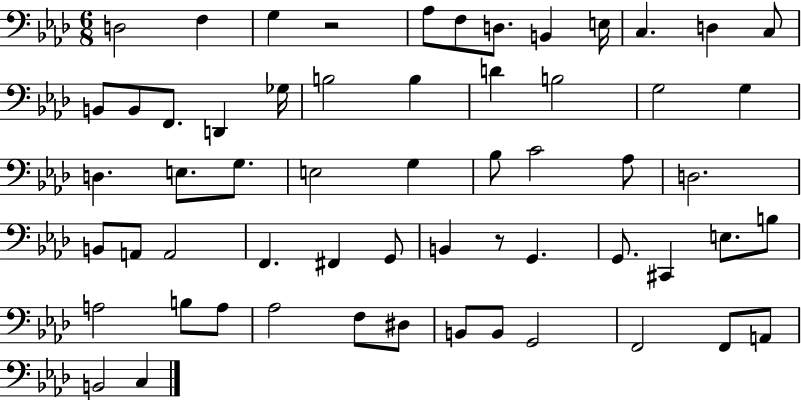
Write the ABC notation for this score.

X:1
T:
M:6/8
L:1/8
K:Ab clef=bass
=D,4 F,2 | G,2 z4 | A, F, =D,3/2 =B,,2 =E,/2 | C,3 =D,2 C, |
=B,, =B,, F,,3/2 =D,,2 _G,/2 | =B,4 =B,2 | =D2 =B,4 | G,4 G,2 |
=D,3 =E,3/2 G,3/2 | =E,4 G,2 | B, C4 A, | =D,6 |
=B,, =A,, =A,,4 | F,,3 ^F,,2 G,, | =B,,2 z G,,3 | G,,3/2 ^C,,2 =E,3/2 =B, |
=A,4 =B, =A, | A,4 F, ^D, | =B,, =B,, G,,4 | F,,4 F,, =A,, |
=B,,4 C,2 |]